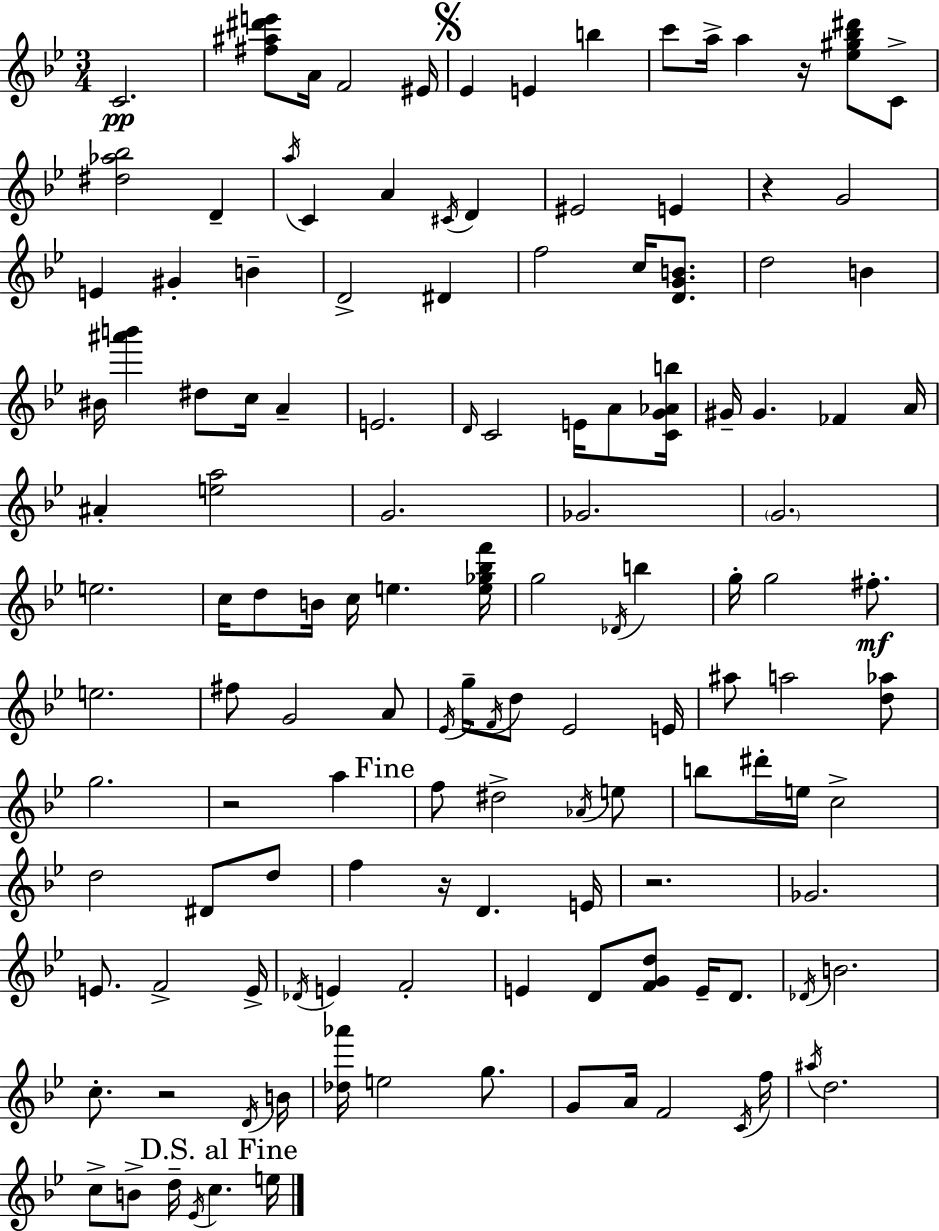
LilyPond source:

{
  \clef treble
  \numericTimeSignature
  \time 3/4
  \key g \minor
  c'2.\pp | <fis'' ais'' dis''' e'''>8 a'16 f'2 eis'16 | \mark \markup { \musicglyph "scripts.segno" } ees'4 e'4 b''4 | c'''8 a''16-> a''4 r16 <ees'' gis'' bes'' dis'''>8 c'8-> | \break <dis'' aes'' bes''>2 d'4-- | \acciaccatura { a''16 } c'4 a'4 \acciaccatura { cis'16 } d'4 | eis'2 e'4 | r4 g'2 | \break e'4 gis'4-. b'4-- | d'2-> dis'4 | f''2 c''16 <d' g' b'>8. | d''2 b'4 | \break bis'16 <ais''' b'''>4 dis''8 c''16 a'4-- | e'2. | \grace { d'16 } c'2 e'16 a'8 <c' g' aes' b''>16 | gis'16-- gis'4. fes'4 a'16 | \break ais'4-. <e'' a''>2 | g'2. | ges'2. | \parenthesize g'2. | \break e''2. | c''16 d''8 b'16 c''16 e''4. <e'' ges'' bes'' f'''>16 | g''2 \acciaccatura { des'16 } b''4 | g''16-. g''2 fis''8.-.\mf | \break e''2. | fis''8 g'2 a'8 | \acciaccatura { ees'16 } g''16-- \acciaccatura { f'16 } d''8 ees'2 e'16 | ais''8 a''2 <d'' aes''>8 | \break g''2. | r2 a''4 | \once \override Score.RehearsalMark.break-visibility = #begin-of-line-invisible \once \override Score.RehearsalMark.self-alignment-X = #RIGHT \mark "Fine" f''8 dis''2-> \acciaccatura { aes'16 } e''8 | b''8 dis'''16-. e''16 c''2-> | \break d''2 dis'8 d''8 | f''4 r16 d'4. e'16 | r2. | ges'2. | \break e'8. f'2-> e'16-> | \acciaccatura { des'16 } e'4 f'2-. | e'4 d'8 <f' g' d''>8 e'16-- d'8. | \acciaccatura { des'16 } b'2. | \break c''8.-. r2 \acciaccatura { d'16 } b'16 | <des'' aes'''>16 e''2 g''8. | g'8 a'16 f'2 \acciaccatura { c'16 } f''16 | \acciaccatura { ais''16 } d''2. | \break c''8-> b'8-> d''16-- \acciaccatura { ees'16 } c''4. e''16 | \once \override Score.RehearsalMark.break-visibility = #begin-of-line-invisible \once \override Score.RehearsalMark.self-alignment-X = #RIGHT \mark "D.S. al Fine" \bar "|."
}